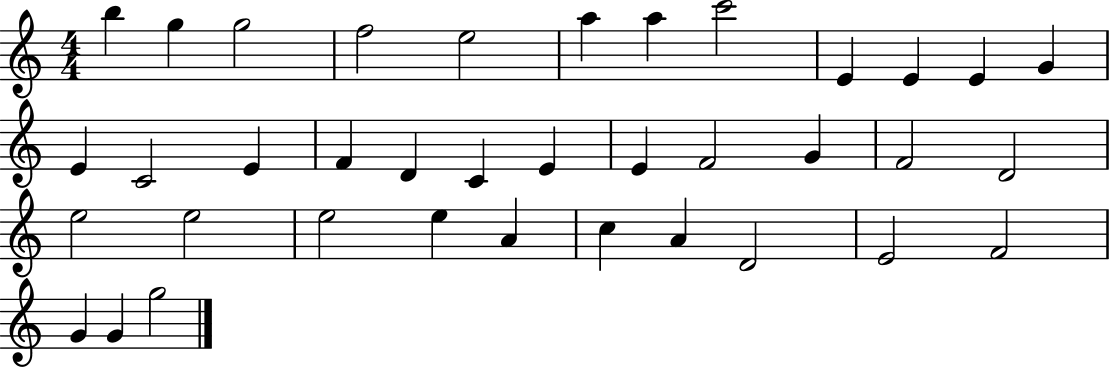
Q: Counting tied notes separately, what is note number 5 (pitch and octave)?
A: E5